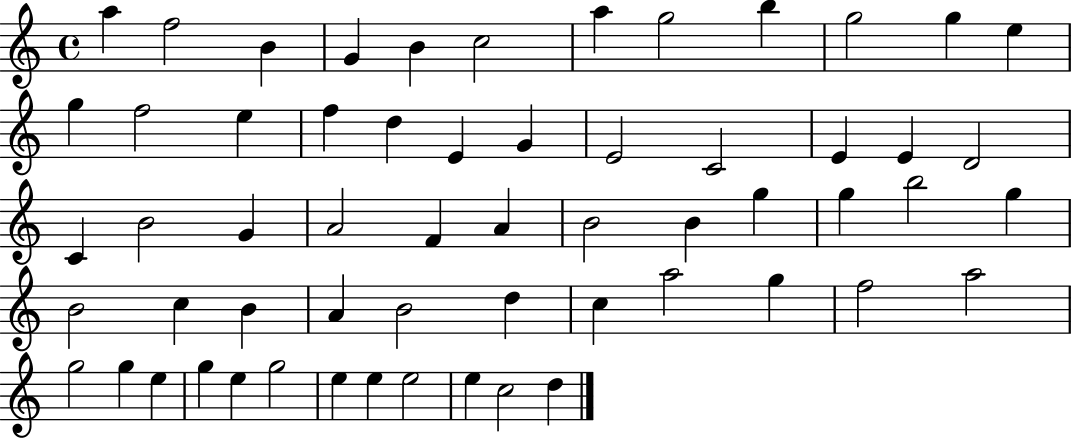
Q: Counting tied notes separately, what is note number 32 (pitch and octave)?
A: B4